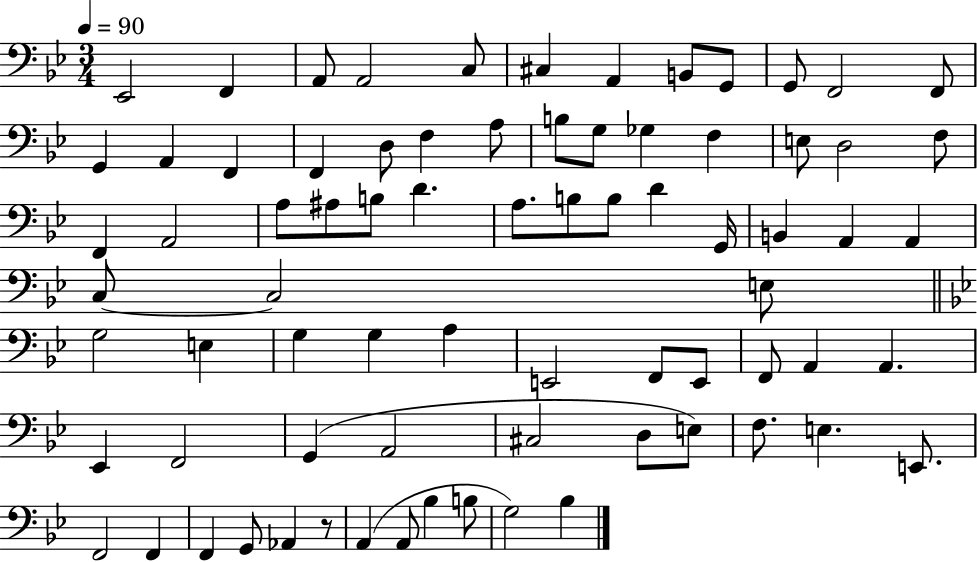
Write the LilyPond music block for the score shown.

{
  \clef bass
  \numericTimeSignature
  \time 3/4
  \key bes \major
  \tempo 4 = 90
  ees,2 f,4 | a,8 a,2 c8 | cis4 a,4 b,8 g,8 | g,8 f,2 f,8 | \break g,4 a,4 f,4 | f,4 d8 f4 a8 | b8 g8 ges4 f4 | e8 d2 f8 | \break f,4 a,2 | a8 ais8 b8 d'4. | a8. b8 b8 d'4 g,16 | b,4 a,4 a,4 | \break c8~ c2 e8 | \bar "||" \break \key g \minor g2 e4 | g4 g4 a4 | e,2 f,8 e,8 | f,8 a,4 a,4. | \break ees,4 f,2 | g,4( a,2 | cis2 d8 e8) | f8. e4. e,8. | \break f,2 f,4 | f,4 g,8 aes,4 r8 | a,4( a,8 bes4 b8 | g2) bes4 | \break \bar "|."
}